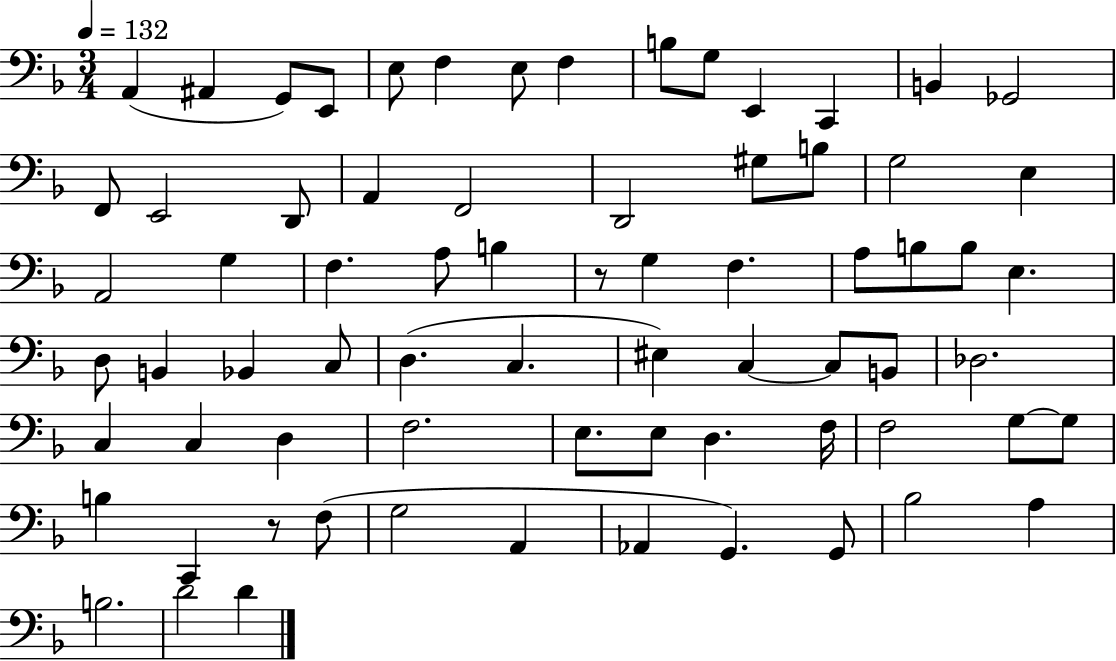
A2/q A#2/q G2/e E2/e E3/e F3/q E3/e F3/q B3/e G3/e E2/q C2/q B2/q Gb2/h F2/e E2/h D2/e A2/q F2/h D2/h G#3/e B3/e G3/h E3/q A2/h G3/q F3/q. A3/e B3/q R/e G3/q F3/q. A3/e B3/e B3/e E3/q. D3/e B2/q Bb2/q C3/e D3/q. C3/q. E#3/q C3/q C3/e B2/e Db3/h. C3/q C3/q D3/q F3/h. E3/e. E3/e D3/q. F3/s F3/h G3/e G3/e B3/q C2/q R/e F3/e G3/h A2/q Ab2/q G2/q. G2/e Bb3/h A3/q B3/h. D4/h D4/q